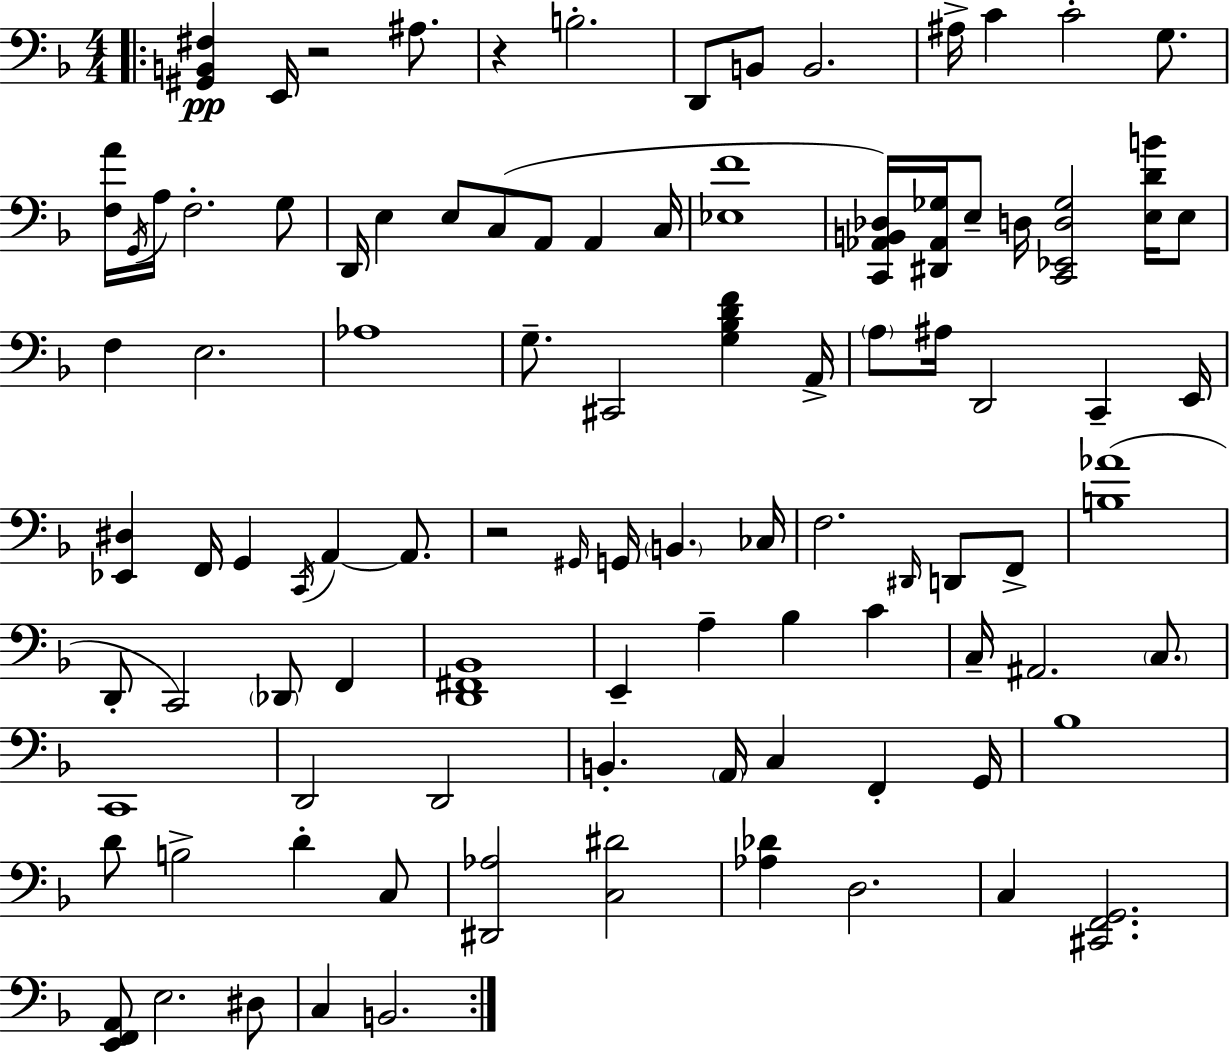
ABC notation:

X:1
T:
M:4/4
L:1/8
K:Dm clef=bass
|: !pp![^G,,=B,,^F,]2 E,,/2 z4 ^A,3/2 | z2 .=B,6 | D,, =B,, =B,,6 | !accent!^A,/2 C2 .C4 G,3/2 |
[F,A]/2 {/G,,/2} A,/2 .F,6 G, | D,,/2 E,2 E, (C, A,, A,,2 C,/2 | [_E,F]8 | [C,,_A,,=B,,_D,]/2) [^D,,_A,,_G,]/2 !tenuto!E, =D,/2 [C,,_E,,=D,_G,]4 [=E,=D=B]/2 =E, |
F,2 E,6 | _A,8 | !tenuto!G,3/2 ^C,,4 [G,B,DF]2 !accent!A,,/2 | A, ^A,/2 D,,4 !tenuto!C,,2 E,,/2 |
[_E,,^D,]2 F,,/2 G,,2 {/C,,/2} A,,2- A,,3/2 | z4 {^G,,/2} =G,,/2 =B,,3 _C,/2 | F,6 {^D,,/2} =D,, !accent!F,, | ([=B,_A]8 |
.D,, C,,4) _D,, F,,2 | [D,,^F,,B,,]8 | !tenuto!E,,2 !tenuto!A,2 B,2 C2 | !tenuto!C,/2 ^A,,6 C,3/2 |
C,,8 | D,,4 D,,4 | .=B,,3 A,,/2 C,2 .F,,2 G,,/2 | B,8 |
D !accent!=B,4 .D2 C, | [^D,,_A,]4 [C,^D]4 | [_A,_D]2 =D,6 | C,2 [^C,,F,,G,,]6 |
[E,,F,,A,,] E,6 ^D, | C,2 =B,,6 :|